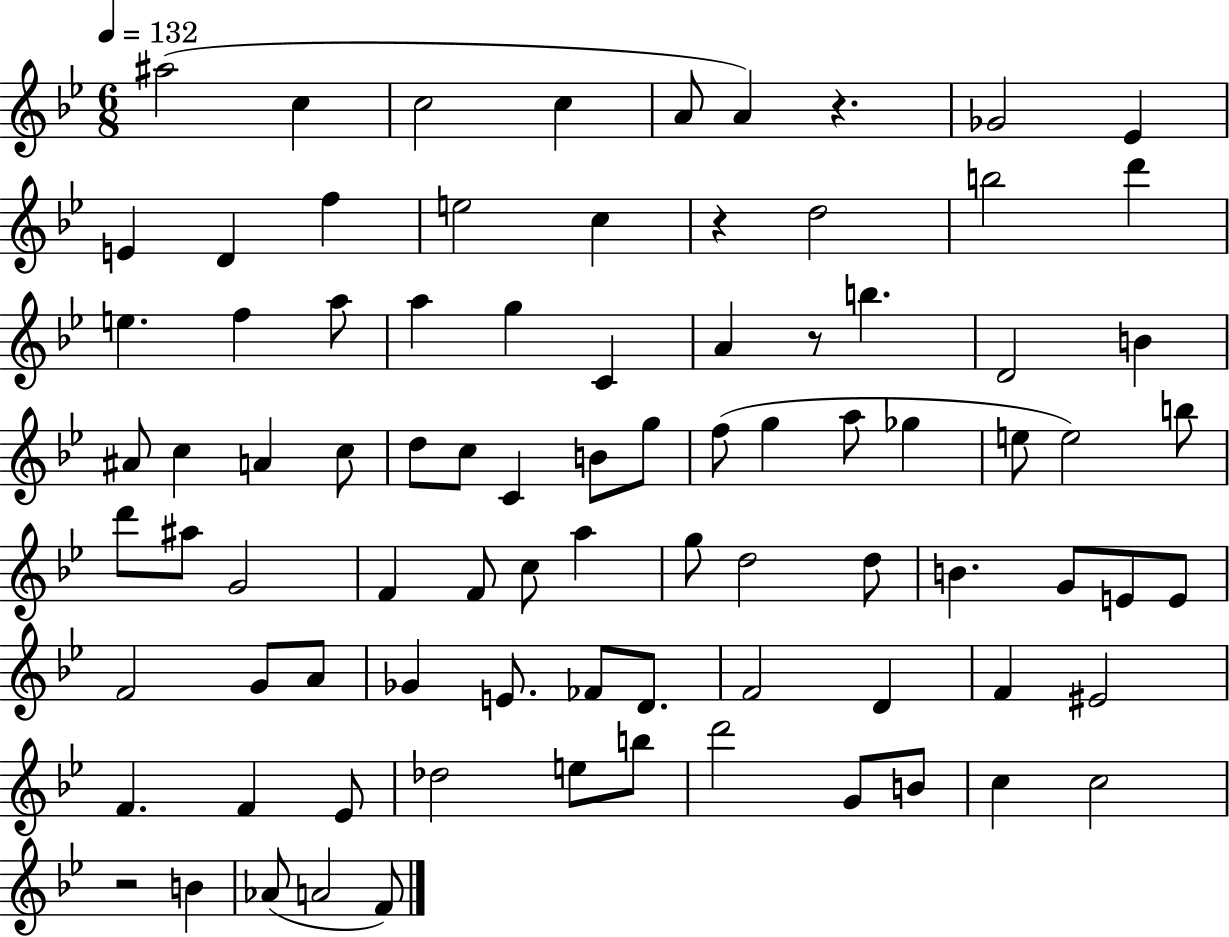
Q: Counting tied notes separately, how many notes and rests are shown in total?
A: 86